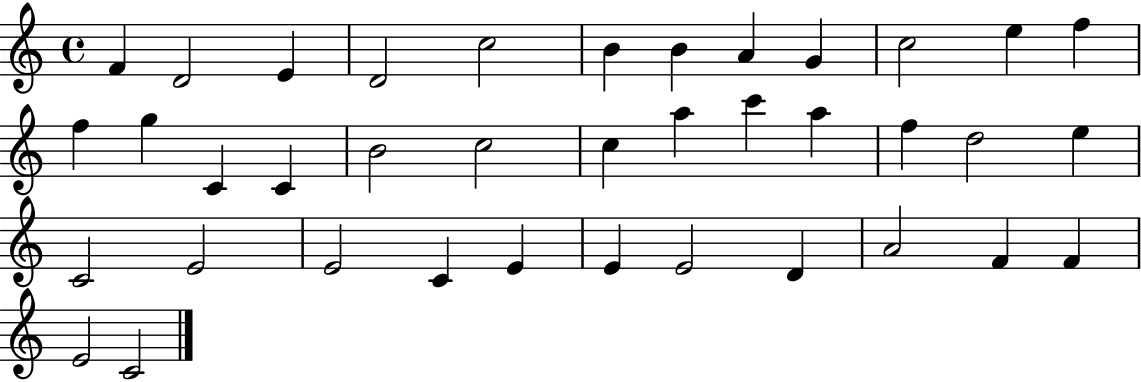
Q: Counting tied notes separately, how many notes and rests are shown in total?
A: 38